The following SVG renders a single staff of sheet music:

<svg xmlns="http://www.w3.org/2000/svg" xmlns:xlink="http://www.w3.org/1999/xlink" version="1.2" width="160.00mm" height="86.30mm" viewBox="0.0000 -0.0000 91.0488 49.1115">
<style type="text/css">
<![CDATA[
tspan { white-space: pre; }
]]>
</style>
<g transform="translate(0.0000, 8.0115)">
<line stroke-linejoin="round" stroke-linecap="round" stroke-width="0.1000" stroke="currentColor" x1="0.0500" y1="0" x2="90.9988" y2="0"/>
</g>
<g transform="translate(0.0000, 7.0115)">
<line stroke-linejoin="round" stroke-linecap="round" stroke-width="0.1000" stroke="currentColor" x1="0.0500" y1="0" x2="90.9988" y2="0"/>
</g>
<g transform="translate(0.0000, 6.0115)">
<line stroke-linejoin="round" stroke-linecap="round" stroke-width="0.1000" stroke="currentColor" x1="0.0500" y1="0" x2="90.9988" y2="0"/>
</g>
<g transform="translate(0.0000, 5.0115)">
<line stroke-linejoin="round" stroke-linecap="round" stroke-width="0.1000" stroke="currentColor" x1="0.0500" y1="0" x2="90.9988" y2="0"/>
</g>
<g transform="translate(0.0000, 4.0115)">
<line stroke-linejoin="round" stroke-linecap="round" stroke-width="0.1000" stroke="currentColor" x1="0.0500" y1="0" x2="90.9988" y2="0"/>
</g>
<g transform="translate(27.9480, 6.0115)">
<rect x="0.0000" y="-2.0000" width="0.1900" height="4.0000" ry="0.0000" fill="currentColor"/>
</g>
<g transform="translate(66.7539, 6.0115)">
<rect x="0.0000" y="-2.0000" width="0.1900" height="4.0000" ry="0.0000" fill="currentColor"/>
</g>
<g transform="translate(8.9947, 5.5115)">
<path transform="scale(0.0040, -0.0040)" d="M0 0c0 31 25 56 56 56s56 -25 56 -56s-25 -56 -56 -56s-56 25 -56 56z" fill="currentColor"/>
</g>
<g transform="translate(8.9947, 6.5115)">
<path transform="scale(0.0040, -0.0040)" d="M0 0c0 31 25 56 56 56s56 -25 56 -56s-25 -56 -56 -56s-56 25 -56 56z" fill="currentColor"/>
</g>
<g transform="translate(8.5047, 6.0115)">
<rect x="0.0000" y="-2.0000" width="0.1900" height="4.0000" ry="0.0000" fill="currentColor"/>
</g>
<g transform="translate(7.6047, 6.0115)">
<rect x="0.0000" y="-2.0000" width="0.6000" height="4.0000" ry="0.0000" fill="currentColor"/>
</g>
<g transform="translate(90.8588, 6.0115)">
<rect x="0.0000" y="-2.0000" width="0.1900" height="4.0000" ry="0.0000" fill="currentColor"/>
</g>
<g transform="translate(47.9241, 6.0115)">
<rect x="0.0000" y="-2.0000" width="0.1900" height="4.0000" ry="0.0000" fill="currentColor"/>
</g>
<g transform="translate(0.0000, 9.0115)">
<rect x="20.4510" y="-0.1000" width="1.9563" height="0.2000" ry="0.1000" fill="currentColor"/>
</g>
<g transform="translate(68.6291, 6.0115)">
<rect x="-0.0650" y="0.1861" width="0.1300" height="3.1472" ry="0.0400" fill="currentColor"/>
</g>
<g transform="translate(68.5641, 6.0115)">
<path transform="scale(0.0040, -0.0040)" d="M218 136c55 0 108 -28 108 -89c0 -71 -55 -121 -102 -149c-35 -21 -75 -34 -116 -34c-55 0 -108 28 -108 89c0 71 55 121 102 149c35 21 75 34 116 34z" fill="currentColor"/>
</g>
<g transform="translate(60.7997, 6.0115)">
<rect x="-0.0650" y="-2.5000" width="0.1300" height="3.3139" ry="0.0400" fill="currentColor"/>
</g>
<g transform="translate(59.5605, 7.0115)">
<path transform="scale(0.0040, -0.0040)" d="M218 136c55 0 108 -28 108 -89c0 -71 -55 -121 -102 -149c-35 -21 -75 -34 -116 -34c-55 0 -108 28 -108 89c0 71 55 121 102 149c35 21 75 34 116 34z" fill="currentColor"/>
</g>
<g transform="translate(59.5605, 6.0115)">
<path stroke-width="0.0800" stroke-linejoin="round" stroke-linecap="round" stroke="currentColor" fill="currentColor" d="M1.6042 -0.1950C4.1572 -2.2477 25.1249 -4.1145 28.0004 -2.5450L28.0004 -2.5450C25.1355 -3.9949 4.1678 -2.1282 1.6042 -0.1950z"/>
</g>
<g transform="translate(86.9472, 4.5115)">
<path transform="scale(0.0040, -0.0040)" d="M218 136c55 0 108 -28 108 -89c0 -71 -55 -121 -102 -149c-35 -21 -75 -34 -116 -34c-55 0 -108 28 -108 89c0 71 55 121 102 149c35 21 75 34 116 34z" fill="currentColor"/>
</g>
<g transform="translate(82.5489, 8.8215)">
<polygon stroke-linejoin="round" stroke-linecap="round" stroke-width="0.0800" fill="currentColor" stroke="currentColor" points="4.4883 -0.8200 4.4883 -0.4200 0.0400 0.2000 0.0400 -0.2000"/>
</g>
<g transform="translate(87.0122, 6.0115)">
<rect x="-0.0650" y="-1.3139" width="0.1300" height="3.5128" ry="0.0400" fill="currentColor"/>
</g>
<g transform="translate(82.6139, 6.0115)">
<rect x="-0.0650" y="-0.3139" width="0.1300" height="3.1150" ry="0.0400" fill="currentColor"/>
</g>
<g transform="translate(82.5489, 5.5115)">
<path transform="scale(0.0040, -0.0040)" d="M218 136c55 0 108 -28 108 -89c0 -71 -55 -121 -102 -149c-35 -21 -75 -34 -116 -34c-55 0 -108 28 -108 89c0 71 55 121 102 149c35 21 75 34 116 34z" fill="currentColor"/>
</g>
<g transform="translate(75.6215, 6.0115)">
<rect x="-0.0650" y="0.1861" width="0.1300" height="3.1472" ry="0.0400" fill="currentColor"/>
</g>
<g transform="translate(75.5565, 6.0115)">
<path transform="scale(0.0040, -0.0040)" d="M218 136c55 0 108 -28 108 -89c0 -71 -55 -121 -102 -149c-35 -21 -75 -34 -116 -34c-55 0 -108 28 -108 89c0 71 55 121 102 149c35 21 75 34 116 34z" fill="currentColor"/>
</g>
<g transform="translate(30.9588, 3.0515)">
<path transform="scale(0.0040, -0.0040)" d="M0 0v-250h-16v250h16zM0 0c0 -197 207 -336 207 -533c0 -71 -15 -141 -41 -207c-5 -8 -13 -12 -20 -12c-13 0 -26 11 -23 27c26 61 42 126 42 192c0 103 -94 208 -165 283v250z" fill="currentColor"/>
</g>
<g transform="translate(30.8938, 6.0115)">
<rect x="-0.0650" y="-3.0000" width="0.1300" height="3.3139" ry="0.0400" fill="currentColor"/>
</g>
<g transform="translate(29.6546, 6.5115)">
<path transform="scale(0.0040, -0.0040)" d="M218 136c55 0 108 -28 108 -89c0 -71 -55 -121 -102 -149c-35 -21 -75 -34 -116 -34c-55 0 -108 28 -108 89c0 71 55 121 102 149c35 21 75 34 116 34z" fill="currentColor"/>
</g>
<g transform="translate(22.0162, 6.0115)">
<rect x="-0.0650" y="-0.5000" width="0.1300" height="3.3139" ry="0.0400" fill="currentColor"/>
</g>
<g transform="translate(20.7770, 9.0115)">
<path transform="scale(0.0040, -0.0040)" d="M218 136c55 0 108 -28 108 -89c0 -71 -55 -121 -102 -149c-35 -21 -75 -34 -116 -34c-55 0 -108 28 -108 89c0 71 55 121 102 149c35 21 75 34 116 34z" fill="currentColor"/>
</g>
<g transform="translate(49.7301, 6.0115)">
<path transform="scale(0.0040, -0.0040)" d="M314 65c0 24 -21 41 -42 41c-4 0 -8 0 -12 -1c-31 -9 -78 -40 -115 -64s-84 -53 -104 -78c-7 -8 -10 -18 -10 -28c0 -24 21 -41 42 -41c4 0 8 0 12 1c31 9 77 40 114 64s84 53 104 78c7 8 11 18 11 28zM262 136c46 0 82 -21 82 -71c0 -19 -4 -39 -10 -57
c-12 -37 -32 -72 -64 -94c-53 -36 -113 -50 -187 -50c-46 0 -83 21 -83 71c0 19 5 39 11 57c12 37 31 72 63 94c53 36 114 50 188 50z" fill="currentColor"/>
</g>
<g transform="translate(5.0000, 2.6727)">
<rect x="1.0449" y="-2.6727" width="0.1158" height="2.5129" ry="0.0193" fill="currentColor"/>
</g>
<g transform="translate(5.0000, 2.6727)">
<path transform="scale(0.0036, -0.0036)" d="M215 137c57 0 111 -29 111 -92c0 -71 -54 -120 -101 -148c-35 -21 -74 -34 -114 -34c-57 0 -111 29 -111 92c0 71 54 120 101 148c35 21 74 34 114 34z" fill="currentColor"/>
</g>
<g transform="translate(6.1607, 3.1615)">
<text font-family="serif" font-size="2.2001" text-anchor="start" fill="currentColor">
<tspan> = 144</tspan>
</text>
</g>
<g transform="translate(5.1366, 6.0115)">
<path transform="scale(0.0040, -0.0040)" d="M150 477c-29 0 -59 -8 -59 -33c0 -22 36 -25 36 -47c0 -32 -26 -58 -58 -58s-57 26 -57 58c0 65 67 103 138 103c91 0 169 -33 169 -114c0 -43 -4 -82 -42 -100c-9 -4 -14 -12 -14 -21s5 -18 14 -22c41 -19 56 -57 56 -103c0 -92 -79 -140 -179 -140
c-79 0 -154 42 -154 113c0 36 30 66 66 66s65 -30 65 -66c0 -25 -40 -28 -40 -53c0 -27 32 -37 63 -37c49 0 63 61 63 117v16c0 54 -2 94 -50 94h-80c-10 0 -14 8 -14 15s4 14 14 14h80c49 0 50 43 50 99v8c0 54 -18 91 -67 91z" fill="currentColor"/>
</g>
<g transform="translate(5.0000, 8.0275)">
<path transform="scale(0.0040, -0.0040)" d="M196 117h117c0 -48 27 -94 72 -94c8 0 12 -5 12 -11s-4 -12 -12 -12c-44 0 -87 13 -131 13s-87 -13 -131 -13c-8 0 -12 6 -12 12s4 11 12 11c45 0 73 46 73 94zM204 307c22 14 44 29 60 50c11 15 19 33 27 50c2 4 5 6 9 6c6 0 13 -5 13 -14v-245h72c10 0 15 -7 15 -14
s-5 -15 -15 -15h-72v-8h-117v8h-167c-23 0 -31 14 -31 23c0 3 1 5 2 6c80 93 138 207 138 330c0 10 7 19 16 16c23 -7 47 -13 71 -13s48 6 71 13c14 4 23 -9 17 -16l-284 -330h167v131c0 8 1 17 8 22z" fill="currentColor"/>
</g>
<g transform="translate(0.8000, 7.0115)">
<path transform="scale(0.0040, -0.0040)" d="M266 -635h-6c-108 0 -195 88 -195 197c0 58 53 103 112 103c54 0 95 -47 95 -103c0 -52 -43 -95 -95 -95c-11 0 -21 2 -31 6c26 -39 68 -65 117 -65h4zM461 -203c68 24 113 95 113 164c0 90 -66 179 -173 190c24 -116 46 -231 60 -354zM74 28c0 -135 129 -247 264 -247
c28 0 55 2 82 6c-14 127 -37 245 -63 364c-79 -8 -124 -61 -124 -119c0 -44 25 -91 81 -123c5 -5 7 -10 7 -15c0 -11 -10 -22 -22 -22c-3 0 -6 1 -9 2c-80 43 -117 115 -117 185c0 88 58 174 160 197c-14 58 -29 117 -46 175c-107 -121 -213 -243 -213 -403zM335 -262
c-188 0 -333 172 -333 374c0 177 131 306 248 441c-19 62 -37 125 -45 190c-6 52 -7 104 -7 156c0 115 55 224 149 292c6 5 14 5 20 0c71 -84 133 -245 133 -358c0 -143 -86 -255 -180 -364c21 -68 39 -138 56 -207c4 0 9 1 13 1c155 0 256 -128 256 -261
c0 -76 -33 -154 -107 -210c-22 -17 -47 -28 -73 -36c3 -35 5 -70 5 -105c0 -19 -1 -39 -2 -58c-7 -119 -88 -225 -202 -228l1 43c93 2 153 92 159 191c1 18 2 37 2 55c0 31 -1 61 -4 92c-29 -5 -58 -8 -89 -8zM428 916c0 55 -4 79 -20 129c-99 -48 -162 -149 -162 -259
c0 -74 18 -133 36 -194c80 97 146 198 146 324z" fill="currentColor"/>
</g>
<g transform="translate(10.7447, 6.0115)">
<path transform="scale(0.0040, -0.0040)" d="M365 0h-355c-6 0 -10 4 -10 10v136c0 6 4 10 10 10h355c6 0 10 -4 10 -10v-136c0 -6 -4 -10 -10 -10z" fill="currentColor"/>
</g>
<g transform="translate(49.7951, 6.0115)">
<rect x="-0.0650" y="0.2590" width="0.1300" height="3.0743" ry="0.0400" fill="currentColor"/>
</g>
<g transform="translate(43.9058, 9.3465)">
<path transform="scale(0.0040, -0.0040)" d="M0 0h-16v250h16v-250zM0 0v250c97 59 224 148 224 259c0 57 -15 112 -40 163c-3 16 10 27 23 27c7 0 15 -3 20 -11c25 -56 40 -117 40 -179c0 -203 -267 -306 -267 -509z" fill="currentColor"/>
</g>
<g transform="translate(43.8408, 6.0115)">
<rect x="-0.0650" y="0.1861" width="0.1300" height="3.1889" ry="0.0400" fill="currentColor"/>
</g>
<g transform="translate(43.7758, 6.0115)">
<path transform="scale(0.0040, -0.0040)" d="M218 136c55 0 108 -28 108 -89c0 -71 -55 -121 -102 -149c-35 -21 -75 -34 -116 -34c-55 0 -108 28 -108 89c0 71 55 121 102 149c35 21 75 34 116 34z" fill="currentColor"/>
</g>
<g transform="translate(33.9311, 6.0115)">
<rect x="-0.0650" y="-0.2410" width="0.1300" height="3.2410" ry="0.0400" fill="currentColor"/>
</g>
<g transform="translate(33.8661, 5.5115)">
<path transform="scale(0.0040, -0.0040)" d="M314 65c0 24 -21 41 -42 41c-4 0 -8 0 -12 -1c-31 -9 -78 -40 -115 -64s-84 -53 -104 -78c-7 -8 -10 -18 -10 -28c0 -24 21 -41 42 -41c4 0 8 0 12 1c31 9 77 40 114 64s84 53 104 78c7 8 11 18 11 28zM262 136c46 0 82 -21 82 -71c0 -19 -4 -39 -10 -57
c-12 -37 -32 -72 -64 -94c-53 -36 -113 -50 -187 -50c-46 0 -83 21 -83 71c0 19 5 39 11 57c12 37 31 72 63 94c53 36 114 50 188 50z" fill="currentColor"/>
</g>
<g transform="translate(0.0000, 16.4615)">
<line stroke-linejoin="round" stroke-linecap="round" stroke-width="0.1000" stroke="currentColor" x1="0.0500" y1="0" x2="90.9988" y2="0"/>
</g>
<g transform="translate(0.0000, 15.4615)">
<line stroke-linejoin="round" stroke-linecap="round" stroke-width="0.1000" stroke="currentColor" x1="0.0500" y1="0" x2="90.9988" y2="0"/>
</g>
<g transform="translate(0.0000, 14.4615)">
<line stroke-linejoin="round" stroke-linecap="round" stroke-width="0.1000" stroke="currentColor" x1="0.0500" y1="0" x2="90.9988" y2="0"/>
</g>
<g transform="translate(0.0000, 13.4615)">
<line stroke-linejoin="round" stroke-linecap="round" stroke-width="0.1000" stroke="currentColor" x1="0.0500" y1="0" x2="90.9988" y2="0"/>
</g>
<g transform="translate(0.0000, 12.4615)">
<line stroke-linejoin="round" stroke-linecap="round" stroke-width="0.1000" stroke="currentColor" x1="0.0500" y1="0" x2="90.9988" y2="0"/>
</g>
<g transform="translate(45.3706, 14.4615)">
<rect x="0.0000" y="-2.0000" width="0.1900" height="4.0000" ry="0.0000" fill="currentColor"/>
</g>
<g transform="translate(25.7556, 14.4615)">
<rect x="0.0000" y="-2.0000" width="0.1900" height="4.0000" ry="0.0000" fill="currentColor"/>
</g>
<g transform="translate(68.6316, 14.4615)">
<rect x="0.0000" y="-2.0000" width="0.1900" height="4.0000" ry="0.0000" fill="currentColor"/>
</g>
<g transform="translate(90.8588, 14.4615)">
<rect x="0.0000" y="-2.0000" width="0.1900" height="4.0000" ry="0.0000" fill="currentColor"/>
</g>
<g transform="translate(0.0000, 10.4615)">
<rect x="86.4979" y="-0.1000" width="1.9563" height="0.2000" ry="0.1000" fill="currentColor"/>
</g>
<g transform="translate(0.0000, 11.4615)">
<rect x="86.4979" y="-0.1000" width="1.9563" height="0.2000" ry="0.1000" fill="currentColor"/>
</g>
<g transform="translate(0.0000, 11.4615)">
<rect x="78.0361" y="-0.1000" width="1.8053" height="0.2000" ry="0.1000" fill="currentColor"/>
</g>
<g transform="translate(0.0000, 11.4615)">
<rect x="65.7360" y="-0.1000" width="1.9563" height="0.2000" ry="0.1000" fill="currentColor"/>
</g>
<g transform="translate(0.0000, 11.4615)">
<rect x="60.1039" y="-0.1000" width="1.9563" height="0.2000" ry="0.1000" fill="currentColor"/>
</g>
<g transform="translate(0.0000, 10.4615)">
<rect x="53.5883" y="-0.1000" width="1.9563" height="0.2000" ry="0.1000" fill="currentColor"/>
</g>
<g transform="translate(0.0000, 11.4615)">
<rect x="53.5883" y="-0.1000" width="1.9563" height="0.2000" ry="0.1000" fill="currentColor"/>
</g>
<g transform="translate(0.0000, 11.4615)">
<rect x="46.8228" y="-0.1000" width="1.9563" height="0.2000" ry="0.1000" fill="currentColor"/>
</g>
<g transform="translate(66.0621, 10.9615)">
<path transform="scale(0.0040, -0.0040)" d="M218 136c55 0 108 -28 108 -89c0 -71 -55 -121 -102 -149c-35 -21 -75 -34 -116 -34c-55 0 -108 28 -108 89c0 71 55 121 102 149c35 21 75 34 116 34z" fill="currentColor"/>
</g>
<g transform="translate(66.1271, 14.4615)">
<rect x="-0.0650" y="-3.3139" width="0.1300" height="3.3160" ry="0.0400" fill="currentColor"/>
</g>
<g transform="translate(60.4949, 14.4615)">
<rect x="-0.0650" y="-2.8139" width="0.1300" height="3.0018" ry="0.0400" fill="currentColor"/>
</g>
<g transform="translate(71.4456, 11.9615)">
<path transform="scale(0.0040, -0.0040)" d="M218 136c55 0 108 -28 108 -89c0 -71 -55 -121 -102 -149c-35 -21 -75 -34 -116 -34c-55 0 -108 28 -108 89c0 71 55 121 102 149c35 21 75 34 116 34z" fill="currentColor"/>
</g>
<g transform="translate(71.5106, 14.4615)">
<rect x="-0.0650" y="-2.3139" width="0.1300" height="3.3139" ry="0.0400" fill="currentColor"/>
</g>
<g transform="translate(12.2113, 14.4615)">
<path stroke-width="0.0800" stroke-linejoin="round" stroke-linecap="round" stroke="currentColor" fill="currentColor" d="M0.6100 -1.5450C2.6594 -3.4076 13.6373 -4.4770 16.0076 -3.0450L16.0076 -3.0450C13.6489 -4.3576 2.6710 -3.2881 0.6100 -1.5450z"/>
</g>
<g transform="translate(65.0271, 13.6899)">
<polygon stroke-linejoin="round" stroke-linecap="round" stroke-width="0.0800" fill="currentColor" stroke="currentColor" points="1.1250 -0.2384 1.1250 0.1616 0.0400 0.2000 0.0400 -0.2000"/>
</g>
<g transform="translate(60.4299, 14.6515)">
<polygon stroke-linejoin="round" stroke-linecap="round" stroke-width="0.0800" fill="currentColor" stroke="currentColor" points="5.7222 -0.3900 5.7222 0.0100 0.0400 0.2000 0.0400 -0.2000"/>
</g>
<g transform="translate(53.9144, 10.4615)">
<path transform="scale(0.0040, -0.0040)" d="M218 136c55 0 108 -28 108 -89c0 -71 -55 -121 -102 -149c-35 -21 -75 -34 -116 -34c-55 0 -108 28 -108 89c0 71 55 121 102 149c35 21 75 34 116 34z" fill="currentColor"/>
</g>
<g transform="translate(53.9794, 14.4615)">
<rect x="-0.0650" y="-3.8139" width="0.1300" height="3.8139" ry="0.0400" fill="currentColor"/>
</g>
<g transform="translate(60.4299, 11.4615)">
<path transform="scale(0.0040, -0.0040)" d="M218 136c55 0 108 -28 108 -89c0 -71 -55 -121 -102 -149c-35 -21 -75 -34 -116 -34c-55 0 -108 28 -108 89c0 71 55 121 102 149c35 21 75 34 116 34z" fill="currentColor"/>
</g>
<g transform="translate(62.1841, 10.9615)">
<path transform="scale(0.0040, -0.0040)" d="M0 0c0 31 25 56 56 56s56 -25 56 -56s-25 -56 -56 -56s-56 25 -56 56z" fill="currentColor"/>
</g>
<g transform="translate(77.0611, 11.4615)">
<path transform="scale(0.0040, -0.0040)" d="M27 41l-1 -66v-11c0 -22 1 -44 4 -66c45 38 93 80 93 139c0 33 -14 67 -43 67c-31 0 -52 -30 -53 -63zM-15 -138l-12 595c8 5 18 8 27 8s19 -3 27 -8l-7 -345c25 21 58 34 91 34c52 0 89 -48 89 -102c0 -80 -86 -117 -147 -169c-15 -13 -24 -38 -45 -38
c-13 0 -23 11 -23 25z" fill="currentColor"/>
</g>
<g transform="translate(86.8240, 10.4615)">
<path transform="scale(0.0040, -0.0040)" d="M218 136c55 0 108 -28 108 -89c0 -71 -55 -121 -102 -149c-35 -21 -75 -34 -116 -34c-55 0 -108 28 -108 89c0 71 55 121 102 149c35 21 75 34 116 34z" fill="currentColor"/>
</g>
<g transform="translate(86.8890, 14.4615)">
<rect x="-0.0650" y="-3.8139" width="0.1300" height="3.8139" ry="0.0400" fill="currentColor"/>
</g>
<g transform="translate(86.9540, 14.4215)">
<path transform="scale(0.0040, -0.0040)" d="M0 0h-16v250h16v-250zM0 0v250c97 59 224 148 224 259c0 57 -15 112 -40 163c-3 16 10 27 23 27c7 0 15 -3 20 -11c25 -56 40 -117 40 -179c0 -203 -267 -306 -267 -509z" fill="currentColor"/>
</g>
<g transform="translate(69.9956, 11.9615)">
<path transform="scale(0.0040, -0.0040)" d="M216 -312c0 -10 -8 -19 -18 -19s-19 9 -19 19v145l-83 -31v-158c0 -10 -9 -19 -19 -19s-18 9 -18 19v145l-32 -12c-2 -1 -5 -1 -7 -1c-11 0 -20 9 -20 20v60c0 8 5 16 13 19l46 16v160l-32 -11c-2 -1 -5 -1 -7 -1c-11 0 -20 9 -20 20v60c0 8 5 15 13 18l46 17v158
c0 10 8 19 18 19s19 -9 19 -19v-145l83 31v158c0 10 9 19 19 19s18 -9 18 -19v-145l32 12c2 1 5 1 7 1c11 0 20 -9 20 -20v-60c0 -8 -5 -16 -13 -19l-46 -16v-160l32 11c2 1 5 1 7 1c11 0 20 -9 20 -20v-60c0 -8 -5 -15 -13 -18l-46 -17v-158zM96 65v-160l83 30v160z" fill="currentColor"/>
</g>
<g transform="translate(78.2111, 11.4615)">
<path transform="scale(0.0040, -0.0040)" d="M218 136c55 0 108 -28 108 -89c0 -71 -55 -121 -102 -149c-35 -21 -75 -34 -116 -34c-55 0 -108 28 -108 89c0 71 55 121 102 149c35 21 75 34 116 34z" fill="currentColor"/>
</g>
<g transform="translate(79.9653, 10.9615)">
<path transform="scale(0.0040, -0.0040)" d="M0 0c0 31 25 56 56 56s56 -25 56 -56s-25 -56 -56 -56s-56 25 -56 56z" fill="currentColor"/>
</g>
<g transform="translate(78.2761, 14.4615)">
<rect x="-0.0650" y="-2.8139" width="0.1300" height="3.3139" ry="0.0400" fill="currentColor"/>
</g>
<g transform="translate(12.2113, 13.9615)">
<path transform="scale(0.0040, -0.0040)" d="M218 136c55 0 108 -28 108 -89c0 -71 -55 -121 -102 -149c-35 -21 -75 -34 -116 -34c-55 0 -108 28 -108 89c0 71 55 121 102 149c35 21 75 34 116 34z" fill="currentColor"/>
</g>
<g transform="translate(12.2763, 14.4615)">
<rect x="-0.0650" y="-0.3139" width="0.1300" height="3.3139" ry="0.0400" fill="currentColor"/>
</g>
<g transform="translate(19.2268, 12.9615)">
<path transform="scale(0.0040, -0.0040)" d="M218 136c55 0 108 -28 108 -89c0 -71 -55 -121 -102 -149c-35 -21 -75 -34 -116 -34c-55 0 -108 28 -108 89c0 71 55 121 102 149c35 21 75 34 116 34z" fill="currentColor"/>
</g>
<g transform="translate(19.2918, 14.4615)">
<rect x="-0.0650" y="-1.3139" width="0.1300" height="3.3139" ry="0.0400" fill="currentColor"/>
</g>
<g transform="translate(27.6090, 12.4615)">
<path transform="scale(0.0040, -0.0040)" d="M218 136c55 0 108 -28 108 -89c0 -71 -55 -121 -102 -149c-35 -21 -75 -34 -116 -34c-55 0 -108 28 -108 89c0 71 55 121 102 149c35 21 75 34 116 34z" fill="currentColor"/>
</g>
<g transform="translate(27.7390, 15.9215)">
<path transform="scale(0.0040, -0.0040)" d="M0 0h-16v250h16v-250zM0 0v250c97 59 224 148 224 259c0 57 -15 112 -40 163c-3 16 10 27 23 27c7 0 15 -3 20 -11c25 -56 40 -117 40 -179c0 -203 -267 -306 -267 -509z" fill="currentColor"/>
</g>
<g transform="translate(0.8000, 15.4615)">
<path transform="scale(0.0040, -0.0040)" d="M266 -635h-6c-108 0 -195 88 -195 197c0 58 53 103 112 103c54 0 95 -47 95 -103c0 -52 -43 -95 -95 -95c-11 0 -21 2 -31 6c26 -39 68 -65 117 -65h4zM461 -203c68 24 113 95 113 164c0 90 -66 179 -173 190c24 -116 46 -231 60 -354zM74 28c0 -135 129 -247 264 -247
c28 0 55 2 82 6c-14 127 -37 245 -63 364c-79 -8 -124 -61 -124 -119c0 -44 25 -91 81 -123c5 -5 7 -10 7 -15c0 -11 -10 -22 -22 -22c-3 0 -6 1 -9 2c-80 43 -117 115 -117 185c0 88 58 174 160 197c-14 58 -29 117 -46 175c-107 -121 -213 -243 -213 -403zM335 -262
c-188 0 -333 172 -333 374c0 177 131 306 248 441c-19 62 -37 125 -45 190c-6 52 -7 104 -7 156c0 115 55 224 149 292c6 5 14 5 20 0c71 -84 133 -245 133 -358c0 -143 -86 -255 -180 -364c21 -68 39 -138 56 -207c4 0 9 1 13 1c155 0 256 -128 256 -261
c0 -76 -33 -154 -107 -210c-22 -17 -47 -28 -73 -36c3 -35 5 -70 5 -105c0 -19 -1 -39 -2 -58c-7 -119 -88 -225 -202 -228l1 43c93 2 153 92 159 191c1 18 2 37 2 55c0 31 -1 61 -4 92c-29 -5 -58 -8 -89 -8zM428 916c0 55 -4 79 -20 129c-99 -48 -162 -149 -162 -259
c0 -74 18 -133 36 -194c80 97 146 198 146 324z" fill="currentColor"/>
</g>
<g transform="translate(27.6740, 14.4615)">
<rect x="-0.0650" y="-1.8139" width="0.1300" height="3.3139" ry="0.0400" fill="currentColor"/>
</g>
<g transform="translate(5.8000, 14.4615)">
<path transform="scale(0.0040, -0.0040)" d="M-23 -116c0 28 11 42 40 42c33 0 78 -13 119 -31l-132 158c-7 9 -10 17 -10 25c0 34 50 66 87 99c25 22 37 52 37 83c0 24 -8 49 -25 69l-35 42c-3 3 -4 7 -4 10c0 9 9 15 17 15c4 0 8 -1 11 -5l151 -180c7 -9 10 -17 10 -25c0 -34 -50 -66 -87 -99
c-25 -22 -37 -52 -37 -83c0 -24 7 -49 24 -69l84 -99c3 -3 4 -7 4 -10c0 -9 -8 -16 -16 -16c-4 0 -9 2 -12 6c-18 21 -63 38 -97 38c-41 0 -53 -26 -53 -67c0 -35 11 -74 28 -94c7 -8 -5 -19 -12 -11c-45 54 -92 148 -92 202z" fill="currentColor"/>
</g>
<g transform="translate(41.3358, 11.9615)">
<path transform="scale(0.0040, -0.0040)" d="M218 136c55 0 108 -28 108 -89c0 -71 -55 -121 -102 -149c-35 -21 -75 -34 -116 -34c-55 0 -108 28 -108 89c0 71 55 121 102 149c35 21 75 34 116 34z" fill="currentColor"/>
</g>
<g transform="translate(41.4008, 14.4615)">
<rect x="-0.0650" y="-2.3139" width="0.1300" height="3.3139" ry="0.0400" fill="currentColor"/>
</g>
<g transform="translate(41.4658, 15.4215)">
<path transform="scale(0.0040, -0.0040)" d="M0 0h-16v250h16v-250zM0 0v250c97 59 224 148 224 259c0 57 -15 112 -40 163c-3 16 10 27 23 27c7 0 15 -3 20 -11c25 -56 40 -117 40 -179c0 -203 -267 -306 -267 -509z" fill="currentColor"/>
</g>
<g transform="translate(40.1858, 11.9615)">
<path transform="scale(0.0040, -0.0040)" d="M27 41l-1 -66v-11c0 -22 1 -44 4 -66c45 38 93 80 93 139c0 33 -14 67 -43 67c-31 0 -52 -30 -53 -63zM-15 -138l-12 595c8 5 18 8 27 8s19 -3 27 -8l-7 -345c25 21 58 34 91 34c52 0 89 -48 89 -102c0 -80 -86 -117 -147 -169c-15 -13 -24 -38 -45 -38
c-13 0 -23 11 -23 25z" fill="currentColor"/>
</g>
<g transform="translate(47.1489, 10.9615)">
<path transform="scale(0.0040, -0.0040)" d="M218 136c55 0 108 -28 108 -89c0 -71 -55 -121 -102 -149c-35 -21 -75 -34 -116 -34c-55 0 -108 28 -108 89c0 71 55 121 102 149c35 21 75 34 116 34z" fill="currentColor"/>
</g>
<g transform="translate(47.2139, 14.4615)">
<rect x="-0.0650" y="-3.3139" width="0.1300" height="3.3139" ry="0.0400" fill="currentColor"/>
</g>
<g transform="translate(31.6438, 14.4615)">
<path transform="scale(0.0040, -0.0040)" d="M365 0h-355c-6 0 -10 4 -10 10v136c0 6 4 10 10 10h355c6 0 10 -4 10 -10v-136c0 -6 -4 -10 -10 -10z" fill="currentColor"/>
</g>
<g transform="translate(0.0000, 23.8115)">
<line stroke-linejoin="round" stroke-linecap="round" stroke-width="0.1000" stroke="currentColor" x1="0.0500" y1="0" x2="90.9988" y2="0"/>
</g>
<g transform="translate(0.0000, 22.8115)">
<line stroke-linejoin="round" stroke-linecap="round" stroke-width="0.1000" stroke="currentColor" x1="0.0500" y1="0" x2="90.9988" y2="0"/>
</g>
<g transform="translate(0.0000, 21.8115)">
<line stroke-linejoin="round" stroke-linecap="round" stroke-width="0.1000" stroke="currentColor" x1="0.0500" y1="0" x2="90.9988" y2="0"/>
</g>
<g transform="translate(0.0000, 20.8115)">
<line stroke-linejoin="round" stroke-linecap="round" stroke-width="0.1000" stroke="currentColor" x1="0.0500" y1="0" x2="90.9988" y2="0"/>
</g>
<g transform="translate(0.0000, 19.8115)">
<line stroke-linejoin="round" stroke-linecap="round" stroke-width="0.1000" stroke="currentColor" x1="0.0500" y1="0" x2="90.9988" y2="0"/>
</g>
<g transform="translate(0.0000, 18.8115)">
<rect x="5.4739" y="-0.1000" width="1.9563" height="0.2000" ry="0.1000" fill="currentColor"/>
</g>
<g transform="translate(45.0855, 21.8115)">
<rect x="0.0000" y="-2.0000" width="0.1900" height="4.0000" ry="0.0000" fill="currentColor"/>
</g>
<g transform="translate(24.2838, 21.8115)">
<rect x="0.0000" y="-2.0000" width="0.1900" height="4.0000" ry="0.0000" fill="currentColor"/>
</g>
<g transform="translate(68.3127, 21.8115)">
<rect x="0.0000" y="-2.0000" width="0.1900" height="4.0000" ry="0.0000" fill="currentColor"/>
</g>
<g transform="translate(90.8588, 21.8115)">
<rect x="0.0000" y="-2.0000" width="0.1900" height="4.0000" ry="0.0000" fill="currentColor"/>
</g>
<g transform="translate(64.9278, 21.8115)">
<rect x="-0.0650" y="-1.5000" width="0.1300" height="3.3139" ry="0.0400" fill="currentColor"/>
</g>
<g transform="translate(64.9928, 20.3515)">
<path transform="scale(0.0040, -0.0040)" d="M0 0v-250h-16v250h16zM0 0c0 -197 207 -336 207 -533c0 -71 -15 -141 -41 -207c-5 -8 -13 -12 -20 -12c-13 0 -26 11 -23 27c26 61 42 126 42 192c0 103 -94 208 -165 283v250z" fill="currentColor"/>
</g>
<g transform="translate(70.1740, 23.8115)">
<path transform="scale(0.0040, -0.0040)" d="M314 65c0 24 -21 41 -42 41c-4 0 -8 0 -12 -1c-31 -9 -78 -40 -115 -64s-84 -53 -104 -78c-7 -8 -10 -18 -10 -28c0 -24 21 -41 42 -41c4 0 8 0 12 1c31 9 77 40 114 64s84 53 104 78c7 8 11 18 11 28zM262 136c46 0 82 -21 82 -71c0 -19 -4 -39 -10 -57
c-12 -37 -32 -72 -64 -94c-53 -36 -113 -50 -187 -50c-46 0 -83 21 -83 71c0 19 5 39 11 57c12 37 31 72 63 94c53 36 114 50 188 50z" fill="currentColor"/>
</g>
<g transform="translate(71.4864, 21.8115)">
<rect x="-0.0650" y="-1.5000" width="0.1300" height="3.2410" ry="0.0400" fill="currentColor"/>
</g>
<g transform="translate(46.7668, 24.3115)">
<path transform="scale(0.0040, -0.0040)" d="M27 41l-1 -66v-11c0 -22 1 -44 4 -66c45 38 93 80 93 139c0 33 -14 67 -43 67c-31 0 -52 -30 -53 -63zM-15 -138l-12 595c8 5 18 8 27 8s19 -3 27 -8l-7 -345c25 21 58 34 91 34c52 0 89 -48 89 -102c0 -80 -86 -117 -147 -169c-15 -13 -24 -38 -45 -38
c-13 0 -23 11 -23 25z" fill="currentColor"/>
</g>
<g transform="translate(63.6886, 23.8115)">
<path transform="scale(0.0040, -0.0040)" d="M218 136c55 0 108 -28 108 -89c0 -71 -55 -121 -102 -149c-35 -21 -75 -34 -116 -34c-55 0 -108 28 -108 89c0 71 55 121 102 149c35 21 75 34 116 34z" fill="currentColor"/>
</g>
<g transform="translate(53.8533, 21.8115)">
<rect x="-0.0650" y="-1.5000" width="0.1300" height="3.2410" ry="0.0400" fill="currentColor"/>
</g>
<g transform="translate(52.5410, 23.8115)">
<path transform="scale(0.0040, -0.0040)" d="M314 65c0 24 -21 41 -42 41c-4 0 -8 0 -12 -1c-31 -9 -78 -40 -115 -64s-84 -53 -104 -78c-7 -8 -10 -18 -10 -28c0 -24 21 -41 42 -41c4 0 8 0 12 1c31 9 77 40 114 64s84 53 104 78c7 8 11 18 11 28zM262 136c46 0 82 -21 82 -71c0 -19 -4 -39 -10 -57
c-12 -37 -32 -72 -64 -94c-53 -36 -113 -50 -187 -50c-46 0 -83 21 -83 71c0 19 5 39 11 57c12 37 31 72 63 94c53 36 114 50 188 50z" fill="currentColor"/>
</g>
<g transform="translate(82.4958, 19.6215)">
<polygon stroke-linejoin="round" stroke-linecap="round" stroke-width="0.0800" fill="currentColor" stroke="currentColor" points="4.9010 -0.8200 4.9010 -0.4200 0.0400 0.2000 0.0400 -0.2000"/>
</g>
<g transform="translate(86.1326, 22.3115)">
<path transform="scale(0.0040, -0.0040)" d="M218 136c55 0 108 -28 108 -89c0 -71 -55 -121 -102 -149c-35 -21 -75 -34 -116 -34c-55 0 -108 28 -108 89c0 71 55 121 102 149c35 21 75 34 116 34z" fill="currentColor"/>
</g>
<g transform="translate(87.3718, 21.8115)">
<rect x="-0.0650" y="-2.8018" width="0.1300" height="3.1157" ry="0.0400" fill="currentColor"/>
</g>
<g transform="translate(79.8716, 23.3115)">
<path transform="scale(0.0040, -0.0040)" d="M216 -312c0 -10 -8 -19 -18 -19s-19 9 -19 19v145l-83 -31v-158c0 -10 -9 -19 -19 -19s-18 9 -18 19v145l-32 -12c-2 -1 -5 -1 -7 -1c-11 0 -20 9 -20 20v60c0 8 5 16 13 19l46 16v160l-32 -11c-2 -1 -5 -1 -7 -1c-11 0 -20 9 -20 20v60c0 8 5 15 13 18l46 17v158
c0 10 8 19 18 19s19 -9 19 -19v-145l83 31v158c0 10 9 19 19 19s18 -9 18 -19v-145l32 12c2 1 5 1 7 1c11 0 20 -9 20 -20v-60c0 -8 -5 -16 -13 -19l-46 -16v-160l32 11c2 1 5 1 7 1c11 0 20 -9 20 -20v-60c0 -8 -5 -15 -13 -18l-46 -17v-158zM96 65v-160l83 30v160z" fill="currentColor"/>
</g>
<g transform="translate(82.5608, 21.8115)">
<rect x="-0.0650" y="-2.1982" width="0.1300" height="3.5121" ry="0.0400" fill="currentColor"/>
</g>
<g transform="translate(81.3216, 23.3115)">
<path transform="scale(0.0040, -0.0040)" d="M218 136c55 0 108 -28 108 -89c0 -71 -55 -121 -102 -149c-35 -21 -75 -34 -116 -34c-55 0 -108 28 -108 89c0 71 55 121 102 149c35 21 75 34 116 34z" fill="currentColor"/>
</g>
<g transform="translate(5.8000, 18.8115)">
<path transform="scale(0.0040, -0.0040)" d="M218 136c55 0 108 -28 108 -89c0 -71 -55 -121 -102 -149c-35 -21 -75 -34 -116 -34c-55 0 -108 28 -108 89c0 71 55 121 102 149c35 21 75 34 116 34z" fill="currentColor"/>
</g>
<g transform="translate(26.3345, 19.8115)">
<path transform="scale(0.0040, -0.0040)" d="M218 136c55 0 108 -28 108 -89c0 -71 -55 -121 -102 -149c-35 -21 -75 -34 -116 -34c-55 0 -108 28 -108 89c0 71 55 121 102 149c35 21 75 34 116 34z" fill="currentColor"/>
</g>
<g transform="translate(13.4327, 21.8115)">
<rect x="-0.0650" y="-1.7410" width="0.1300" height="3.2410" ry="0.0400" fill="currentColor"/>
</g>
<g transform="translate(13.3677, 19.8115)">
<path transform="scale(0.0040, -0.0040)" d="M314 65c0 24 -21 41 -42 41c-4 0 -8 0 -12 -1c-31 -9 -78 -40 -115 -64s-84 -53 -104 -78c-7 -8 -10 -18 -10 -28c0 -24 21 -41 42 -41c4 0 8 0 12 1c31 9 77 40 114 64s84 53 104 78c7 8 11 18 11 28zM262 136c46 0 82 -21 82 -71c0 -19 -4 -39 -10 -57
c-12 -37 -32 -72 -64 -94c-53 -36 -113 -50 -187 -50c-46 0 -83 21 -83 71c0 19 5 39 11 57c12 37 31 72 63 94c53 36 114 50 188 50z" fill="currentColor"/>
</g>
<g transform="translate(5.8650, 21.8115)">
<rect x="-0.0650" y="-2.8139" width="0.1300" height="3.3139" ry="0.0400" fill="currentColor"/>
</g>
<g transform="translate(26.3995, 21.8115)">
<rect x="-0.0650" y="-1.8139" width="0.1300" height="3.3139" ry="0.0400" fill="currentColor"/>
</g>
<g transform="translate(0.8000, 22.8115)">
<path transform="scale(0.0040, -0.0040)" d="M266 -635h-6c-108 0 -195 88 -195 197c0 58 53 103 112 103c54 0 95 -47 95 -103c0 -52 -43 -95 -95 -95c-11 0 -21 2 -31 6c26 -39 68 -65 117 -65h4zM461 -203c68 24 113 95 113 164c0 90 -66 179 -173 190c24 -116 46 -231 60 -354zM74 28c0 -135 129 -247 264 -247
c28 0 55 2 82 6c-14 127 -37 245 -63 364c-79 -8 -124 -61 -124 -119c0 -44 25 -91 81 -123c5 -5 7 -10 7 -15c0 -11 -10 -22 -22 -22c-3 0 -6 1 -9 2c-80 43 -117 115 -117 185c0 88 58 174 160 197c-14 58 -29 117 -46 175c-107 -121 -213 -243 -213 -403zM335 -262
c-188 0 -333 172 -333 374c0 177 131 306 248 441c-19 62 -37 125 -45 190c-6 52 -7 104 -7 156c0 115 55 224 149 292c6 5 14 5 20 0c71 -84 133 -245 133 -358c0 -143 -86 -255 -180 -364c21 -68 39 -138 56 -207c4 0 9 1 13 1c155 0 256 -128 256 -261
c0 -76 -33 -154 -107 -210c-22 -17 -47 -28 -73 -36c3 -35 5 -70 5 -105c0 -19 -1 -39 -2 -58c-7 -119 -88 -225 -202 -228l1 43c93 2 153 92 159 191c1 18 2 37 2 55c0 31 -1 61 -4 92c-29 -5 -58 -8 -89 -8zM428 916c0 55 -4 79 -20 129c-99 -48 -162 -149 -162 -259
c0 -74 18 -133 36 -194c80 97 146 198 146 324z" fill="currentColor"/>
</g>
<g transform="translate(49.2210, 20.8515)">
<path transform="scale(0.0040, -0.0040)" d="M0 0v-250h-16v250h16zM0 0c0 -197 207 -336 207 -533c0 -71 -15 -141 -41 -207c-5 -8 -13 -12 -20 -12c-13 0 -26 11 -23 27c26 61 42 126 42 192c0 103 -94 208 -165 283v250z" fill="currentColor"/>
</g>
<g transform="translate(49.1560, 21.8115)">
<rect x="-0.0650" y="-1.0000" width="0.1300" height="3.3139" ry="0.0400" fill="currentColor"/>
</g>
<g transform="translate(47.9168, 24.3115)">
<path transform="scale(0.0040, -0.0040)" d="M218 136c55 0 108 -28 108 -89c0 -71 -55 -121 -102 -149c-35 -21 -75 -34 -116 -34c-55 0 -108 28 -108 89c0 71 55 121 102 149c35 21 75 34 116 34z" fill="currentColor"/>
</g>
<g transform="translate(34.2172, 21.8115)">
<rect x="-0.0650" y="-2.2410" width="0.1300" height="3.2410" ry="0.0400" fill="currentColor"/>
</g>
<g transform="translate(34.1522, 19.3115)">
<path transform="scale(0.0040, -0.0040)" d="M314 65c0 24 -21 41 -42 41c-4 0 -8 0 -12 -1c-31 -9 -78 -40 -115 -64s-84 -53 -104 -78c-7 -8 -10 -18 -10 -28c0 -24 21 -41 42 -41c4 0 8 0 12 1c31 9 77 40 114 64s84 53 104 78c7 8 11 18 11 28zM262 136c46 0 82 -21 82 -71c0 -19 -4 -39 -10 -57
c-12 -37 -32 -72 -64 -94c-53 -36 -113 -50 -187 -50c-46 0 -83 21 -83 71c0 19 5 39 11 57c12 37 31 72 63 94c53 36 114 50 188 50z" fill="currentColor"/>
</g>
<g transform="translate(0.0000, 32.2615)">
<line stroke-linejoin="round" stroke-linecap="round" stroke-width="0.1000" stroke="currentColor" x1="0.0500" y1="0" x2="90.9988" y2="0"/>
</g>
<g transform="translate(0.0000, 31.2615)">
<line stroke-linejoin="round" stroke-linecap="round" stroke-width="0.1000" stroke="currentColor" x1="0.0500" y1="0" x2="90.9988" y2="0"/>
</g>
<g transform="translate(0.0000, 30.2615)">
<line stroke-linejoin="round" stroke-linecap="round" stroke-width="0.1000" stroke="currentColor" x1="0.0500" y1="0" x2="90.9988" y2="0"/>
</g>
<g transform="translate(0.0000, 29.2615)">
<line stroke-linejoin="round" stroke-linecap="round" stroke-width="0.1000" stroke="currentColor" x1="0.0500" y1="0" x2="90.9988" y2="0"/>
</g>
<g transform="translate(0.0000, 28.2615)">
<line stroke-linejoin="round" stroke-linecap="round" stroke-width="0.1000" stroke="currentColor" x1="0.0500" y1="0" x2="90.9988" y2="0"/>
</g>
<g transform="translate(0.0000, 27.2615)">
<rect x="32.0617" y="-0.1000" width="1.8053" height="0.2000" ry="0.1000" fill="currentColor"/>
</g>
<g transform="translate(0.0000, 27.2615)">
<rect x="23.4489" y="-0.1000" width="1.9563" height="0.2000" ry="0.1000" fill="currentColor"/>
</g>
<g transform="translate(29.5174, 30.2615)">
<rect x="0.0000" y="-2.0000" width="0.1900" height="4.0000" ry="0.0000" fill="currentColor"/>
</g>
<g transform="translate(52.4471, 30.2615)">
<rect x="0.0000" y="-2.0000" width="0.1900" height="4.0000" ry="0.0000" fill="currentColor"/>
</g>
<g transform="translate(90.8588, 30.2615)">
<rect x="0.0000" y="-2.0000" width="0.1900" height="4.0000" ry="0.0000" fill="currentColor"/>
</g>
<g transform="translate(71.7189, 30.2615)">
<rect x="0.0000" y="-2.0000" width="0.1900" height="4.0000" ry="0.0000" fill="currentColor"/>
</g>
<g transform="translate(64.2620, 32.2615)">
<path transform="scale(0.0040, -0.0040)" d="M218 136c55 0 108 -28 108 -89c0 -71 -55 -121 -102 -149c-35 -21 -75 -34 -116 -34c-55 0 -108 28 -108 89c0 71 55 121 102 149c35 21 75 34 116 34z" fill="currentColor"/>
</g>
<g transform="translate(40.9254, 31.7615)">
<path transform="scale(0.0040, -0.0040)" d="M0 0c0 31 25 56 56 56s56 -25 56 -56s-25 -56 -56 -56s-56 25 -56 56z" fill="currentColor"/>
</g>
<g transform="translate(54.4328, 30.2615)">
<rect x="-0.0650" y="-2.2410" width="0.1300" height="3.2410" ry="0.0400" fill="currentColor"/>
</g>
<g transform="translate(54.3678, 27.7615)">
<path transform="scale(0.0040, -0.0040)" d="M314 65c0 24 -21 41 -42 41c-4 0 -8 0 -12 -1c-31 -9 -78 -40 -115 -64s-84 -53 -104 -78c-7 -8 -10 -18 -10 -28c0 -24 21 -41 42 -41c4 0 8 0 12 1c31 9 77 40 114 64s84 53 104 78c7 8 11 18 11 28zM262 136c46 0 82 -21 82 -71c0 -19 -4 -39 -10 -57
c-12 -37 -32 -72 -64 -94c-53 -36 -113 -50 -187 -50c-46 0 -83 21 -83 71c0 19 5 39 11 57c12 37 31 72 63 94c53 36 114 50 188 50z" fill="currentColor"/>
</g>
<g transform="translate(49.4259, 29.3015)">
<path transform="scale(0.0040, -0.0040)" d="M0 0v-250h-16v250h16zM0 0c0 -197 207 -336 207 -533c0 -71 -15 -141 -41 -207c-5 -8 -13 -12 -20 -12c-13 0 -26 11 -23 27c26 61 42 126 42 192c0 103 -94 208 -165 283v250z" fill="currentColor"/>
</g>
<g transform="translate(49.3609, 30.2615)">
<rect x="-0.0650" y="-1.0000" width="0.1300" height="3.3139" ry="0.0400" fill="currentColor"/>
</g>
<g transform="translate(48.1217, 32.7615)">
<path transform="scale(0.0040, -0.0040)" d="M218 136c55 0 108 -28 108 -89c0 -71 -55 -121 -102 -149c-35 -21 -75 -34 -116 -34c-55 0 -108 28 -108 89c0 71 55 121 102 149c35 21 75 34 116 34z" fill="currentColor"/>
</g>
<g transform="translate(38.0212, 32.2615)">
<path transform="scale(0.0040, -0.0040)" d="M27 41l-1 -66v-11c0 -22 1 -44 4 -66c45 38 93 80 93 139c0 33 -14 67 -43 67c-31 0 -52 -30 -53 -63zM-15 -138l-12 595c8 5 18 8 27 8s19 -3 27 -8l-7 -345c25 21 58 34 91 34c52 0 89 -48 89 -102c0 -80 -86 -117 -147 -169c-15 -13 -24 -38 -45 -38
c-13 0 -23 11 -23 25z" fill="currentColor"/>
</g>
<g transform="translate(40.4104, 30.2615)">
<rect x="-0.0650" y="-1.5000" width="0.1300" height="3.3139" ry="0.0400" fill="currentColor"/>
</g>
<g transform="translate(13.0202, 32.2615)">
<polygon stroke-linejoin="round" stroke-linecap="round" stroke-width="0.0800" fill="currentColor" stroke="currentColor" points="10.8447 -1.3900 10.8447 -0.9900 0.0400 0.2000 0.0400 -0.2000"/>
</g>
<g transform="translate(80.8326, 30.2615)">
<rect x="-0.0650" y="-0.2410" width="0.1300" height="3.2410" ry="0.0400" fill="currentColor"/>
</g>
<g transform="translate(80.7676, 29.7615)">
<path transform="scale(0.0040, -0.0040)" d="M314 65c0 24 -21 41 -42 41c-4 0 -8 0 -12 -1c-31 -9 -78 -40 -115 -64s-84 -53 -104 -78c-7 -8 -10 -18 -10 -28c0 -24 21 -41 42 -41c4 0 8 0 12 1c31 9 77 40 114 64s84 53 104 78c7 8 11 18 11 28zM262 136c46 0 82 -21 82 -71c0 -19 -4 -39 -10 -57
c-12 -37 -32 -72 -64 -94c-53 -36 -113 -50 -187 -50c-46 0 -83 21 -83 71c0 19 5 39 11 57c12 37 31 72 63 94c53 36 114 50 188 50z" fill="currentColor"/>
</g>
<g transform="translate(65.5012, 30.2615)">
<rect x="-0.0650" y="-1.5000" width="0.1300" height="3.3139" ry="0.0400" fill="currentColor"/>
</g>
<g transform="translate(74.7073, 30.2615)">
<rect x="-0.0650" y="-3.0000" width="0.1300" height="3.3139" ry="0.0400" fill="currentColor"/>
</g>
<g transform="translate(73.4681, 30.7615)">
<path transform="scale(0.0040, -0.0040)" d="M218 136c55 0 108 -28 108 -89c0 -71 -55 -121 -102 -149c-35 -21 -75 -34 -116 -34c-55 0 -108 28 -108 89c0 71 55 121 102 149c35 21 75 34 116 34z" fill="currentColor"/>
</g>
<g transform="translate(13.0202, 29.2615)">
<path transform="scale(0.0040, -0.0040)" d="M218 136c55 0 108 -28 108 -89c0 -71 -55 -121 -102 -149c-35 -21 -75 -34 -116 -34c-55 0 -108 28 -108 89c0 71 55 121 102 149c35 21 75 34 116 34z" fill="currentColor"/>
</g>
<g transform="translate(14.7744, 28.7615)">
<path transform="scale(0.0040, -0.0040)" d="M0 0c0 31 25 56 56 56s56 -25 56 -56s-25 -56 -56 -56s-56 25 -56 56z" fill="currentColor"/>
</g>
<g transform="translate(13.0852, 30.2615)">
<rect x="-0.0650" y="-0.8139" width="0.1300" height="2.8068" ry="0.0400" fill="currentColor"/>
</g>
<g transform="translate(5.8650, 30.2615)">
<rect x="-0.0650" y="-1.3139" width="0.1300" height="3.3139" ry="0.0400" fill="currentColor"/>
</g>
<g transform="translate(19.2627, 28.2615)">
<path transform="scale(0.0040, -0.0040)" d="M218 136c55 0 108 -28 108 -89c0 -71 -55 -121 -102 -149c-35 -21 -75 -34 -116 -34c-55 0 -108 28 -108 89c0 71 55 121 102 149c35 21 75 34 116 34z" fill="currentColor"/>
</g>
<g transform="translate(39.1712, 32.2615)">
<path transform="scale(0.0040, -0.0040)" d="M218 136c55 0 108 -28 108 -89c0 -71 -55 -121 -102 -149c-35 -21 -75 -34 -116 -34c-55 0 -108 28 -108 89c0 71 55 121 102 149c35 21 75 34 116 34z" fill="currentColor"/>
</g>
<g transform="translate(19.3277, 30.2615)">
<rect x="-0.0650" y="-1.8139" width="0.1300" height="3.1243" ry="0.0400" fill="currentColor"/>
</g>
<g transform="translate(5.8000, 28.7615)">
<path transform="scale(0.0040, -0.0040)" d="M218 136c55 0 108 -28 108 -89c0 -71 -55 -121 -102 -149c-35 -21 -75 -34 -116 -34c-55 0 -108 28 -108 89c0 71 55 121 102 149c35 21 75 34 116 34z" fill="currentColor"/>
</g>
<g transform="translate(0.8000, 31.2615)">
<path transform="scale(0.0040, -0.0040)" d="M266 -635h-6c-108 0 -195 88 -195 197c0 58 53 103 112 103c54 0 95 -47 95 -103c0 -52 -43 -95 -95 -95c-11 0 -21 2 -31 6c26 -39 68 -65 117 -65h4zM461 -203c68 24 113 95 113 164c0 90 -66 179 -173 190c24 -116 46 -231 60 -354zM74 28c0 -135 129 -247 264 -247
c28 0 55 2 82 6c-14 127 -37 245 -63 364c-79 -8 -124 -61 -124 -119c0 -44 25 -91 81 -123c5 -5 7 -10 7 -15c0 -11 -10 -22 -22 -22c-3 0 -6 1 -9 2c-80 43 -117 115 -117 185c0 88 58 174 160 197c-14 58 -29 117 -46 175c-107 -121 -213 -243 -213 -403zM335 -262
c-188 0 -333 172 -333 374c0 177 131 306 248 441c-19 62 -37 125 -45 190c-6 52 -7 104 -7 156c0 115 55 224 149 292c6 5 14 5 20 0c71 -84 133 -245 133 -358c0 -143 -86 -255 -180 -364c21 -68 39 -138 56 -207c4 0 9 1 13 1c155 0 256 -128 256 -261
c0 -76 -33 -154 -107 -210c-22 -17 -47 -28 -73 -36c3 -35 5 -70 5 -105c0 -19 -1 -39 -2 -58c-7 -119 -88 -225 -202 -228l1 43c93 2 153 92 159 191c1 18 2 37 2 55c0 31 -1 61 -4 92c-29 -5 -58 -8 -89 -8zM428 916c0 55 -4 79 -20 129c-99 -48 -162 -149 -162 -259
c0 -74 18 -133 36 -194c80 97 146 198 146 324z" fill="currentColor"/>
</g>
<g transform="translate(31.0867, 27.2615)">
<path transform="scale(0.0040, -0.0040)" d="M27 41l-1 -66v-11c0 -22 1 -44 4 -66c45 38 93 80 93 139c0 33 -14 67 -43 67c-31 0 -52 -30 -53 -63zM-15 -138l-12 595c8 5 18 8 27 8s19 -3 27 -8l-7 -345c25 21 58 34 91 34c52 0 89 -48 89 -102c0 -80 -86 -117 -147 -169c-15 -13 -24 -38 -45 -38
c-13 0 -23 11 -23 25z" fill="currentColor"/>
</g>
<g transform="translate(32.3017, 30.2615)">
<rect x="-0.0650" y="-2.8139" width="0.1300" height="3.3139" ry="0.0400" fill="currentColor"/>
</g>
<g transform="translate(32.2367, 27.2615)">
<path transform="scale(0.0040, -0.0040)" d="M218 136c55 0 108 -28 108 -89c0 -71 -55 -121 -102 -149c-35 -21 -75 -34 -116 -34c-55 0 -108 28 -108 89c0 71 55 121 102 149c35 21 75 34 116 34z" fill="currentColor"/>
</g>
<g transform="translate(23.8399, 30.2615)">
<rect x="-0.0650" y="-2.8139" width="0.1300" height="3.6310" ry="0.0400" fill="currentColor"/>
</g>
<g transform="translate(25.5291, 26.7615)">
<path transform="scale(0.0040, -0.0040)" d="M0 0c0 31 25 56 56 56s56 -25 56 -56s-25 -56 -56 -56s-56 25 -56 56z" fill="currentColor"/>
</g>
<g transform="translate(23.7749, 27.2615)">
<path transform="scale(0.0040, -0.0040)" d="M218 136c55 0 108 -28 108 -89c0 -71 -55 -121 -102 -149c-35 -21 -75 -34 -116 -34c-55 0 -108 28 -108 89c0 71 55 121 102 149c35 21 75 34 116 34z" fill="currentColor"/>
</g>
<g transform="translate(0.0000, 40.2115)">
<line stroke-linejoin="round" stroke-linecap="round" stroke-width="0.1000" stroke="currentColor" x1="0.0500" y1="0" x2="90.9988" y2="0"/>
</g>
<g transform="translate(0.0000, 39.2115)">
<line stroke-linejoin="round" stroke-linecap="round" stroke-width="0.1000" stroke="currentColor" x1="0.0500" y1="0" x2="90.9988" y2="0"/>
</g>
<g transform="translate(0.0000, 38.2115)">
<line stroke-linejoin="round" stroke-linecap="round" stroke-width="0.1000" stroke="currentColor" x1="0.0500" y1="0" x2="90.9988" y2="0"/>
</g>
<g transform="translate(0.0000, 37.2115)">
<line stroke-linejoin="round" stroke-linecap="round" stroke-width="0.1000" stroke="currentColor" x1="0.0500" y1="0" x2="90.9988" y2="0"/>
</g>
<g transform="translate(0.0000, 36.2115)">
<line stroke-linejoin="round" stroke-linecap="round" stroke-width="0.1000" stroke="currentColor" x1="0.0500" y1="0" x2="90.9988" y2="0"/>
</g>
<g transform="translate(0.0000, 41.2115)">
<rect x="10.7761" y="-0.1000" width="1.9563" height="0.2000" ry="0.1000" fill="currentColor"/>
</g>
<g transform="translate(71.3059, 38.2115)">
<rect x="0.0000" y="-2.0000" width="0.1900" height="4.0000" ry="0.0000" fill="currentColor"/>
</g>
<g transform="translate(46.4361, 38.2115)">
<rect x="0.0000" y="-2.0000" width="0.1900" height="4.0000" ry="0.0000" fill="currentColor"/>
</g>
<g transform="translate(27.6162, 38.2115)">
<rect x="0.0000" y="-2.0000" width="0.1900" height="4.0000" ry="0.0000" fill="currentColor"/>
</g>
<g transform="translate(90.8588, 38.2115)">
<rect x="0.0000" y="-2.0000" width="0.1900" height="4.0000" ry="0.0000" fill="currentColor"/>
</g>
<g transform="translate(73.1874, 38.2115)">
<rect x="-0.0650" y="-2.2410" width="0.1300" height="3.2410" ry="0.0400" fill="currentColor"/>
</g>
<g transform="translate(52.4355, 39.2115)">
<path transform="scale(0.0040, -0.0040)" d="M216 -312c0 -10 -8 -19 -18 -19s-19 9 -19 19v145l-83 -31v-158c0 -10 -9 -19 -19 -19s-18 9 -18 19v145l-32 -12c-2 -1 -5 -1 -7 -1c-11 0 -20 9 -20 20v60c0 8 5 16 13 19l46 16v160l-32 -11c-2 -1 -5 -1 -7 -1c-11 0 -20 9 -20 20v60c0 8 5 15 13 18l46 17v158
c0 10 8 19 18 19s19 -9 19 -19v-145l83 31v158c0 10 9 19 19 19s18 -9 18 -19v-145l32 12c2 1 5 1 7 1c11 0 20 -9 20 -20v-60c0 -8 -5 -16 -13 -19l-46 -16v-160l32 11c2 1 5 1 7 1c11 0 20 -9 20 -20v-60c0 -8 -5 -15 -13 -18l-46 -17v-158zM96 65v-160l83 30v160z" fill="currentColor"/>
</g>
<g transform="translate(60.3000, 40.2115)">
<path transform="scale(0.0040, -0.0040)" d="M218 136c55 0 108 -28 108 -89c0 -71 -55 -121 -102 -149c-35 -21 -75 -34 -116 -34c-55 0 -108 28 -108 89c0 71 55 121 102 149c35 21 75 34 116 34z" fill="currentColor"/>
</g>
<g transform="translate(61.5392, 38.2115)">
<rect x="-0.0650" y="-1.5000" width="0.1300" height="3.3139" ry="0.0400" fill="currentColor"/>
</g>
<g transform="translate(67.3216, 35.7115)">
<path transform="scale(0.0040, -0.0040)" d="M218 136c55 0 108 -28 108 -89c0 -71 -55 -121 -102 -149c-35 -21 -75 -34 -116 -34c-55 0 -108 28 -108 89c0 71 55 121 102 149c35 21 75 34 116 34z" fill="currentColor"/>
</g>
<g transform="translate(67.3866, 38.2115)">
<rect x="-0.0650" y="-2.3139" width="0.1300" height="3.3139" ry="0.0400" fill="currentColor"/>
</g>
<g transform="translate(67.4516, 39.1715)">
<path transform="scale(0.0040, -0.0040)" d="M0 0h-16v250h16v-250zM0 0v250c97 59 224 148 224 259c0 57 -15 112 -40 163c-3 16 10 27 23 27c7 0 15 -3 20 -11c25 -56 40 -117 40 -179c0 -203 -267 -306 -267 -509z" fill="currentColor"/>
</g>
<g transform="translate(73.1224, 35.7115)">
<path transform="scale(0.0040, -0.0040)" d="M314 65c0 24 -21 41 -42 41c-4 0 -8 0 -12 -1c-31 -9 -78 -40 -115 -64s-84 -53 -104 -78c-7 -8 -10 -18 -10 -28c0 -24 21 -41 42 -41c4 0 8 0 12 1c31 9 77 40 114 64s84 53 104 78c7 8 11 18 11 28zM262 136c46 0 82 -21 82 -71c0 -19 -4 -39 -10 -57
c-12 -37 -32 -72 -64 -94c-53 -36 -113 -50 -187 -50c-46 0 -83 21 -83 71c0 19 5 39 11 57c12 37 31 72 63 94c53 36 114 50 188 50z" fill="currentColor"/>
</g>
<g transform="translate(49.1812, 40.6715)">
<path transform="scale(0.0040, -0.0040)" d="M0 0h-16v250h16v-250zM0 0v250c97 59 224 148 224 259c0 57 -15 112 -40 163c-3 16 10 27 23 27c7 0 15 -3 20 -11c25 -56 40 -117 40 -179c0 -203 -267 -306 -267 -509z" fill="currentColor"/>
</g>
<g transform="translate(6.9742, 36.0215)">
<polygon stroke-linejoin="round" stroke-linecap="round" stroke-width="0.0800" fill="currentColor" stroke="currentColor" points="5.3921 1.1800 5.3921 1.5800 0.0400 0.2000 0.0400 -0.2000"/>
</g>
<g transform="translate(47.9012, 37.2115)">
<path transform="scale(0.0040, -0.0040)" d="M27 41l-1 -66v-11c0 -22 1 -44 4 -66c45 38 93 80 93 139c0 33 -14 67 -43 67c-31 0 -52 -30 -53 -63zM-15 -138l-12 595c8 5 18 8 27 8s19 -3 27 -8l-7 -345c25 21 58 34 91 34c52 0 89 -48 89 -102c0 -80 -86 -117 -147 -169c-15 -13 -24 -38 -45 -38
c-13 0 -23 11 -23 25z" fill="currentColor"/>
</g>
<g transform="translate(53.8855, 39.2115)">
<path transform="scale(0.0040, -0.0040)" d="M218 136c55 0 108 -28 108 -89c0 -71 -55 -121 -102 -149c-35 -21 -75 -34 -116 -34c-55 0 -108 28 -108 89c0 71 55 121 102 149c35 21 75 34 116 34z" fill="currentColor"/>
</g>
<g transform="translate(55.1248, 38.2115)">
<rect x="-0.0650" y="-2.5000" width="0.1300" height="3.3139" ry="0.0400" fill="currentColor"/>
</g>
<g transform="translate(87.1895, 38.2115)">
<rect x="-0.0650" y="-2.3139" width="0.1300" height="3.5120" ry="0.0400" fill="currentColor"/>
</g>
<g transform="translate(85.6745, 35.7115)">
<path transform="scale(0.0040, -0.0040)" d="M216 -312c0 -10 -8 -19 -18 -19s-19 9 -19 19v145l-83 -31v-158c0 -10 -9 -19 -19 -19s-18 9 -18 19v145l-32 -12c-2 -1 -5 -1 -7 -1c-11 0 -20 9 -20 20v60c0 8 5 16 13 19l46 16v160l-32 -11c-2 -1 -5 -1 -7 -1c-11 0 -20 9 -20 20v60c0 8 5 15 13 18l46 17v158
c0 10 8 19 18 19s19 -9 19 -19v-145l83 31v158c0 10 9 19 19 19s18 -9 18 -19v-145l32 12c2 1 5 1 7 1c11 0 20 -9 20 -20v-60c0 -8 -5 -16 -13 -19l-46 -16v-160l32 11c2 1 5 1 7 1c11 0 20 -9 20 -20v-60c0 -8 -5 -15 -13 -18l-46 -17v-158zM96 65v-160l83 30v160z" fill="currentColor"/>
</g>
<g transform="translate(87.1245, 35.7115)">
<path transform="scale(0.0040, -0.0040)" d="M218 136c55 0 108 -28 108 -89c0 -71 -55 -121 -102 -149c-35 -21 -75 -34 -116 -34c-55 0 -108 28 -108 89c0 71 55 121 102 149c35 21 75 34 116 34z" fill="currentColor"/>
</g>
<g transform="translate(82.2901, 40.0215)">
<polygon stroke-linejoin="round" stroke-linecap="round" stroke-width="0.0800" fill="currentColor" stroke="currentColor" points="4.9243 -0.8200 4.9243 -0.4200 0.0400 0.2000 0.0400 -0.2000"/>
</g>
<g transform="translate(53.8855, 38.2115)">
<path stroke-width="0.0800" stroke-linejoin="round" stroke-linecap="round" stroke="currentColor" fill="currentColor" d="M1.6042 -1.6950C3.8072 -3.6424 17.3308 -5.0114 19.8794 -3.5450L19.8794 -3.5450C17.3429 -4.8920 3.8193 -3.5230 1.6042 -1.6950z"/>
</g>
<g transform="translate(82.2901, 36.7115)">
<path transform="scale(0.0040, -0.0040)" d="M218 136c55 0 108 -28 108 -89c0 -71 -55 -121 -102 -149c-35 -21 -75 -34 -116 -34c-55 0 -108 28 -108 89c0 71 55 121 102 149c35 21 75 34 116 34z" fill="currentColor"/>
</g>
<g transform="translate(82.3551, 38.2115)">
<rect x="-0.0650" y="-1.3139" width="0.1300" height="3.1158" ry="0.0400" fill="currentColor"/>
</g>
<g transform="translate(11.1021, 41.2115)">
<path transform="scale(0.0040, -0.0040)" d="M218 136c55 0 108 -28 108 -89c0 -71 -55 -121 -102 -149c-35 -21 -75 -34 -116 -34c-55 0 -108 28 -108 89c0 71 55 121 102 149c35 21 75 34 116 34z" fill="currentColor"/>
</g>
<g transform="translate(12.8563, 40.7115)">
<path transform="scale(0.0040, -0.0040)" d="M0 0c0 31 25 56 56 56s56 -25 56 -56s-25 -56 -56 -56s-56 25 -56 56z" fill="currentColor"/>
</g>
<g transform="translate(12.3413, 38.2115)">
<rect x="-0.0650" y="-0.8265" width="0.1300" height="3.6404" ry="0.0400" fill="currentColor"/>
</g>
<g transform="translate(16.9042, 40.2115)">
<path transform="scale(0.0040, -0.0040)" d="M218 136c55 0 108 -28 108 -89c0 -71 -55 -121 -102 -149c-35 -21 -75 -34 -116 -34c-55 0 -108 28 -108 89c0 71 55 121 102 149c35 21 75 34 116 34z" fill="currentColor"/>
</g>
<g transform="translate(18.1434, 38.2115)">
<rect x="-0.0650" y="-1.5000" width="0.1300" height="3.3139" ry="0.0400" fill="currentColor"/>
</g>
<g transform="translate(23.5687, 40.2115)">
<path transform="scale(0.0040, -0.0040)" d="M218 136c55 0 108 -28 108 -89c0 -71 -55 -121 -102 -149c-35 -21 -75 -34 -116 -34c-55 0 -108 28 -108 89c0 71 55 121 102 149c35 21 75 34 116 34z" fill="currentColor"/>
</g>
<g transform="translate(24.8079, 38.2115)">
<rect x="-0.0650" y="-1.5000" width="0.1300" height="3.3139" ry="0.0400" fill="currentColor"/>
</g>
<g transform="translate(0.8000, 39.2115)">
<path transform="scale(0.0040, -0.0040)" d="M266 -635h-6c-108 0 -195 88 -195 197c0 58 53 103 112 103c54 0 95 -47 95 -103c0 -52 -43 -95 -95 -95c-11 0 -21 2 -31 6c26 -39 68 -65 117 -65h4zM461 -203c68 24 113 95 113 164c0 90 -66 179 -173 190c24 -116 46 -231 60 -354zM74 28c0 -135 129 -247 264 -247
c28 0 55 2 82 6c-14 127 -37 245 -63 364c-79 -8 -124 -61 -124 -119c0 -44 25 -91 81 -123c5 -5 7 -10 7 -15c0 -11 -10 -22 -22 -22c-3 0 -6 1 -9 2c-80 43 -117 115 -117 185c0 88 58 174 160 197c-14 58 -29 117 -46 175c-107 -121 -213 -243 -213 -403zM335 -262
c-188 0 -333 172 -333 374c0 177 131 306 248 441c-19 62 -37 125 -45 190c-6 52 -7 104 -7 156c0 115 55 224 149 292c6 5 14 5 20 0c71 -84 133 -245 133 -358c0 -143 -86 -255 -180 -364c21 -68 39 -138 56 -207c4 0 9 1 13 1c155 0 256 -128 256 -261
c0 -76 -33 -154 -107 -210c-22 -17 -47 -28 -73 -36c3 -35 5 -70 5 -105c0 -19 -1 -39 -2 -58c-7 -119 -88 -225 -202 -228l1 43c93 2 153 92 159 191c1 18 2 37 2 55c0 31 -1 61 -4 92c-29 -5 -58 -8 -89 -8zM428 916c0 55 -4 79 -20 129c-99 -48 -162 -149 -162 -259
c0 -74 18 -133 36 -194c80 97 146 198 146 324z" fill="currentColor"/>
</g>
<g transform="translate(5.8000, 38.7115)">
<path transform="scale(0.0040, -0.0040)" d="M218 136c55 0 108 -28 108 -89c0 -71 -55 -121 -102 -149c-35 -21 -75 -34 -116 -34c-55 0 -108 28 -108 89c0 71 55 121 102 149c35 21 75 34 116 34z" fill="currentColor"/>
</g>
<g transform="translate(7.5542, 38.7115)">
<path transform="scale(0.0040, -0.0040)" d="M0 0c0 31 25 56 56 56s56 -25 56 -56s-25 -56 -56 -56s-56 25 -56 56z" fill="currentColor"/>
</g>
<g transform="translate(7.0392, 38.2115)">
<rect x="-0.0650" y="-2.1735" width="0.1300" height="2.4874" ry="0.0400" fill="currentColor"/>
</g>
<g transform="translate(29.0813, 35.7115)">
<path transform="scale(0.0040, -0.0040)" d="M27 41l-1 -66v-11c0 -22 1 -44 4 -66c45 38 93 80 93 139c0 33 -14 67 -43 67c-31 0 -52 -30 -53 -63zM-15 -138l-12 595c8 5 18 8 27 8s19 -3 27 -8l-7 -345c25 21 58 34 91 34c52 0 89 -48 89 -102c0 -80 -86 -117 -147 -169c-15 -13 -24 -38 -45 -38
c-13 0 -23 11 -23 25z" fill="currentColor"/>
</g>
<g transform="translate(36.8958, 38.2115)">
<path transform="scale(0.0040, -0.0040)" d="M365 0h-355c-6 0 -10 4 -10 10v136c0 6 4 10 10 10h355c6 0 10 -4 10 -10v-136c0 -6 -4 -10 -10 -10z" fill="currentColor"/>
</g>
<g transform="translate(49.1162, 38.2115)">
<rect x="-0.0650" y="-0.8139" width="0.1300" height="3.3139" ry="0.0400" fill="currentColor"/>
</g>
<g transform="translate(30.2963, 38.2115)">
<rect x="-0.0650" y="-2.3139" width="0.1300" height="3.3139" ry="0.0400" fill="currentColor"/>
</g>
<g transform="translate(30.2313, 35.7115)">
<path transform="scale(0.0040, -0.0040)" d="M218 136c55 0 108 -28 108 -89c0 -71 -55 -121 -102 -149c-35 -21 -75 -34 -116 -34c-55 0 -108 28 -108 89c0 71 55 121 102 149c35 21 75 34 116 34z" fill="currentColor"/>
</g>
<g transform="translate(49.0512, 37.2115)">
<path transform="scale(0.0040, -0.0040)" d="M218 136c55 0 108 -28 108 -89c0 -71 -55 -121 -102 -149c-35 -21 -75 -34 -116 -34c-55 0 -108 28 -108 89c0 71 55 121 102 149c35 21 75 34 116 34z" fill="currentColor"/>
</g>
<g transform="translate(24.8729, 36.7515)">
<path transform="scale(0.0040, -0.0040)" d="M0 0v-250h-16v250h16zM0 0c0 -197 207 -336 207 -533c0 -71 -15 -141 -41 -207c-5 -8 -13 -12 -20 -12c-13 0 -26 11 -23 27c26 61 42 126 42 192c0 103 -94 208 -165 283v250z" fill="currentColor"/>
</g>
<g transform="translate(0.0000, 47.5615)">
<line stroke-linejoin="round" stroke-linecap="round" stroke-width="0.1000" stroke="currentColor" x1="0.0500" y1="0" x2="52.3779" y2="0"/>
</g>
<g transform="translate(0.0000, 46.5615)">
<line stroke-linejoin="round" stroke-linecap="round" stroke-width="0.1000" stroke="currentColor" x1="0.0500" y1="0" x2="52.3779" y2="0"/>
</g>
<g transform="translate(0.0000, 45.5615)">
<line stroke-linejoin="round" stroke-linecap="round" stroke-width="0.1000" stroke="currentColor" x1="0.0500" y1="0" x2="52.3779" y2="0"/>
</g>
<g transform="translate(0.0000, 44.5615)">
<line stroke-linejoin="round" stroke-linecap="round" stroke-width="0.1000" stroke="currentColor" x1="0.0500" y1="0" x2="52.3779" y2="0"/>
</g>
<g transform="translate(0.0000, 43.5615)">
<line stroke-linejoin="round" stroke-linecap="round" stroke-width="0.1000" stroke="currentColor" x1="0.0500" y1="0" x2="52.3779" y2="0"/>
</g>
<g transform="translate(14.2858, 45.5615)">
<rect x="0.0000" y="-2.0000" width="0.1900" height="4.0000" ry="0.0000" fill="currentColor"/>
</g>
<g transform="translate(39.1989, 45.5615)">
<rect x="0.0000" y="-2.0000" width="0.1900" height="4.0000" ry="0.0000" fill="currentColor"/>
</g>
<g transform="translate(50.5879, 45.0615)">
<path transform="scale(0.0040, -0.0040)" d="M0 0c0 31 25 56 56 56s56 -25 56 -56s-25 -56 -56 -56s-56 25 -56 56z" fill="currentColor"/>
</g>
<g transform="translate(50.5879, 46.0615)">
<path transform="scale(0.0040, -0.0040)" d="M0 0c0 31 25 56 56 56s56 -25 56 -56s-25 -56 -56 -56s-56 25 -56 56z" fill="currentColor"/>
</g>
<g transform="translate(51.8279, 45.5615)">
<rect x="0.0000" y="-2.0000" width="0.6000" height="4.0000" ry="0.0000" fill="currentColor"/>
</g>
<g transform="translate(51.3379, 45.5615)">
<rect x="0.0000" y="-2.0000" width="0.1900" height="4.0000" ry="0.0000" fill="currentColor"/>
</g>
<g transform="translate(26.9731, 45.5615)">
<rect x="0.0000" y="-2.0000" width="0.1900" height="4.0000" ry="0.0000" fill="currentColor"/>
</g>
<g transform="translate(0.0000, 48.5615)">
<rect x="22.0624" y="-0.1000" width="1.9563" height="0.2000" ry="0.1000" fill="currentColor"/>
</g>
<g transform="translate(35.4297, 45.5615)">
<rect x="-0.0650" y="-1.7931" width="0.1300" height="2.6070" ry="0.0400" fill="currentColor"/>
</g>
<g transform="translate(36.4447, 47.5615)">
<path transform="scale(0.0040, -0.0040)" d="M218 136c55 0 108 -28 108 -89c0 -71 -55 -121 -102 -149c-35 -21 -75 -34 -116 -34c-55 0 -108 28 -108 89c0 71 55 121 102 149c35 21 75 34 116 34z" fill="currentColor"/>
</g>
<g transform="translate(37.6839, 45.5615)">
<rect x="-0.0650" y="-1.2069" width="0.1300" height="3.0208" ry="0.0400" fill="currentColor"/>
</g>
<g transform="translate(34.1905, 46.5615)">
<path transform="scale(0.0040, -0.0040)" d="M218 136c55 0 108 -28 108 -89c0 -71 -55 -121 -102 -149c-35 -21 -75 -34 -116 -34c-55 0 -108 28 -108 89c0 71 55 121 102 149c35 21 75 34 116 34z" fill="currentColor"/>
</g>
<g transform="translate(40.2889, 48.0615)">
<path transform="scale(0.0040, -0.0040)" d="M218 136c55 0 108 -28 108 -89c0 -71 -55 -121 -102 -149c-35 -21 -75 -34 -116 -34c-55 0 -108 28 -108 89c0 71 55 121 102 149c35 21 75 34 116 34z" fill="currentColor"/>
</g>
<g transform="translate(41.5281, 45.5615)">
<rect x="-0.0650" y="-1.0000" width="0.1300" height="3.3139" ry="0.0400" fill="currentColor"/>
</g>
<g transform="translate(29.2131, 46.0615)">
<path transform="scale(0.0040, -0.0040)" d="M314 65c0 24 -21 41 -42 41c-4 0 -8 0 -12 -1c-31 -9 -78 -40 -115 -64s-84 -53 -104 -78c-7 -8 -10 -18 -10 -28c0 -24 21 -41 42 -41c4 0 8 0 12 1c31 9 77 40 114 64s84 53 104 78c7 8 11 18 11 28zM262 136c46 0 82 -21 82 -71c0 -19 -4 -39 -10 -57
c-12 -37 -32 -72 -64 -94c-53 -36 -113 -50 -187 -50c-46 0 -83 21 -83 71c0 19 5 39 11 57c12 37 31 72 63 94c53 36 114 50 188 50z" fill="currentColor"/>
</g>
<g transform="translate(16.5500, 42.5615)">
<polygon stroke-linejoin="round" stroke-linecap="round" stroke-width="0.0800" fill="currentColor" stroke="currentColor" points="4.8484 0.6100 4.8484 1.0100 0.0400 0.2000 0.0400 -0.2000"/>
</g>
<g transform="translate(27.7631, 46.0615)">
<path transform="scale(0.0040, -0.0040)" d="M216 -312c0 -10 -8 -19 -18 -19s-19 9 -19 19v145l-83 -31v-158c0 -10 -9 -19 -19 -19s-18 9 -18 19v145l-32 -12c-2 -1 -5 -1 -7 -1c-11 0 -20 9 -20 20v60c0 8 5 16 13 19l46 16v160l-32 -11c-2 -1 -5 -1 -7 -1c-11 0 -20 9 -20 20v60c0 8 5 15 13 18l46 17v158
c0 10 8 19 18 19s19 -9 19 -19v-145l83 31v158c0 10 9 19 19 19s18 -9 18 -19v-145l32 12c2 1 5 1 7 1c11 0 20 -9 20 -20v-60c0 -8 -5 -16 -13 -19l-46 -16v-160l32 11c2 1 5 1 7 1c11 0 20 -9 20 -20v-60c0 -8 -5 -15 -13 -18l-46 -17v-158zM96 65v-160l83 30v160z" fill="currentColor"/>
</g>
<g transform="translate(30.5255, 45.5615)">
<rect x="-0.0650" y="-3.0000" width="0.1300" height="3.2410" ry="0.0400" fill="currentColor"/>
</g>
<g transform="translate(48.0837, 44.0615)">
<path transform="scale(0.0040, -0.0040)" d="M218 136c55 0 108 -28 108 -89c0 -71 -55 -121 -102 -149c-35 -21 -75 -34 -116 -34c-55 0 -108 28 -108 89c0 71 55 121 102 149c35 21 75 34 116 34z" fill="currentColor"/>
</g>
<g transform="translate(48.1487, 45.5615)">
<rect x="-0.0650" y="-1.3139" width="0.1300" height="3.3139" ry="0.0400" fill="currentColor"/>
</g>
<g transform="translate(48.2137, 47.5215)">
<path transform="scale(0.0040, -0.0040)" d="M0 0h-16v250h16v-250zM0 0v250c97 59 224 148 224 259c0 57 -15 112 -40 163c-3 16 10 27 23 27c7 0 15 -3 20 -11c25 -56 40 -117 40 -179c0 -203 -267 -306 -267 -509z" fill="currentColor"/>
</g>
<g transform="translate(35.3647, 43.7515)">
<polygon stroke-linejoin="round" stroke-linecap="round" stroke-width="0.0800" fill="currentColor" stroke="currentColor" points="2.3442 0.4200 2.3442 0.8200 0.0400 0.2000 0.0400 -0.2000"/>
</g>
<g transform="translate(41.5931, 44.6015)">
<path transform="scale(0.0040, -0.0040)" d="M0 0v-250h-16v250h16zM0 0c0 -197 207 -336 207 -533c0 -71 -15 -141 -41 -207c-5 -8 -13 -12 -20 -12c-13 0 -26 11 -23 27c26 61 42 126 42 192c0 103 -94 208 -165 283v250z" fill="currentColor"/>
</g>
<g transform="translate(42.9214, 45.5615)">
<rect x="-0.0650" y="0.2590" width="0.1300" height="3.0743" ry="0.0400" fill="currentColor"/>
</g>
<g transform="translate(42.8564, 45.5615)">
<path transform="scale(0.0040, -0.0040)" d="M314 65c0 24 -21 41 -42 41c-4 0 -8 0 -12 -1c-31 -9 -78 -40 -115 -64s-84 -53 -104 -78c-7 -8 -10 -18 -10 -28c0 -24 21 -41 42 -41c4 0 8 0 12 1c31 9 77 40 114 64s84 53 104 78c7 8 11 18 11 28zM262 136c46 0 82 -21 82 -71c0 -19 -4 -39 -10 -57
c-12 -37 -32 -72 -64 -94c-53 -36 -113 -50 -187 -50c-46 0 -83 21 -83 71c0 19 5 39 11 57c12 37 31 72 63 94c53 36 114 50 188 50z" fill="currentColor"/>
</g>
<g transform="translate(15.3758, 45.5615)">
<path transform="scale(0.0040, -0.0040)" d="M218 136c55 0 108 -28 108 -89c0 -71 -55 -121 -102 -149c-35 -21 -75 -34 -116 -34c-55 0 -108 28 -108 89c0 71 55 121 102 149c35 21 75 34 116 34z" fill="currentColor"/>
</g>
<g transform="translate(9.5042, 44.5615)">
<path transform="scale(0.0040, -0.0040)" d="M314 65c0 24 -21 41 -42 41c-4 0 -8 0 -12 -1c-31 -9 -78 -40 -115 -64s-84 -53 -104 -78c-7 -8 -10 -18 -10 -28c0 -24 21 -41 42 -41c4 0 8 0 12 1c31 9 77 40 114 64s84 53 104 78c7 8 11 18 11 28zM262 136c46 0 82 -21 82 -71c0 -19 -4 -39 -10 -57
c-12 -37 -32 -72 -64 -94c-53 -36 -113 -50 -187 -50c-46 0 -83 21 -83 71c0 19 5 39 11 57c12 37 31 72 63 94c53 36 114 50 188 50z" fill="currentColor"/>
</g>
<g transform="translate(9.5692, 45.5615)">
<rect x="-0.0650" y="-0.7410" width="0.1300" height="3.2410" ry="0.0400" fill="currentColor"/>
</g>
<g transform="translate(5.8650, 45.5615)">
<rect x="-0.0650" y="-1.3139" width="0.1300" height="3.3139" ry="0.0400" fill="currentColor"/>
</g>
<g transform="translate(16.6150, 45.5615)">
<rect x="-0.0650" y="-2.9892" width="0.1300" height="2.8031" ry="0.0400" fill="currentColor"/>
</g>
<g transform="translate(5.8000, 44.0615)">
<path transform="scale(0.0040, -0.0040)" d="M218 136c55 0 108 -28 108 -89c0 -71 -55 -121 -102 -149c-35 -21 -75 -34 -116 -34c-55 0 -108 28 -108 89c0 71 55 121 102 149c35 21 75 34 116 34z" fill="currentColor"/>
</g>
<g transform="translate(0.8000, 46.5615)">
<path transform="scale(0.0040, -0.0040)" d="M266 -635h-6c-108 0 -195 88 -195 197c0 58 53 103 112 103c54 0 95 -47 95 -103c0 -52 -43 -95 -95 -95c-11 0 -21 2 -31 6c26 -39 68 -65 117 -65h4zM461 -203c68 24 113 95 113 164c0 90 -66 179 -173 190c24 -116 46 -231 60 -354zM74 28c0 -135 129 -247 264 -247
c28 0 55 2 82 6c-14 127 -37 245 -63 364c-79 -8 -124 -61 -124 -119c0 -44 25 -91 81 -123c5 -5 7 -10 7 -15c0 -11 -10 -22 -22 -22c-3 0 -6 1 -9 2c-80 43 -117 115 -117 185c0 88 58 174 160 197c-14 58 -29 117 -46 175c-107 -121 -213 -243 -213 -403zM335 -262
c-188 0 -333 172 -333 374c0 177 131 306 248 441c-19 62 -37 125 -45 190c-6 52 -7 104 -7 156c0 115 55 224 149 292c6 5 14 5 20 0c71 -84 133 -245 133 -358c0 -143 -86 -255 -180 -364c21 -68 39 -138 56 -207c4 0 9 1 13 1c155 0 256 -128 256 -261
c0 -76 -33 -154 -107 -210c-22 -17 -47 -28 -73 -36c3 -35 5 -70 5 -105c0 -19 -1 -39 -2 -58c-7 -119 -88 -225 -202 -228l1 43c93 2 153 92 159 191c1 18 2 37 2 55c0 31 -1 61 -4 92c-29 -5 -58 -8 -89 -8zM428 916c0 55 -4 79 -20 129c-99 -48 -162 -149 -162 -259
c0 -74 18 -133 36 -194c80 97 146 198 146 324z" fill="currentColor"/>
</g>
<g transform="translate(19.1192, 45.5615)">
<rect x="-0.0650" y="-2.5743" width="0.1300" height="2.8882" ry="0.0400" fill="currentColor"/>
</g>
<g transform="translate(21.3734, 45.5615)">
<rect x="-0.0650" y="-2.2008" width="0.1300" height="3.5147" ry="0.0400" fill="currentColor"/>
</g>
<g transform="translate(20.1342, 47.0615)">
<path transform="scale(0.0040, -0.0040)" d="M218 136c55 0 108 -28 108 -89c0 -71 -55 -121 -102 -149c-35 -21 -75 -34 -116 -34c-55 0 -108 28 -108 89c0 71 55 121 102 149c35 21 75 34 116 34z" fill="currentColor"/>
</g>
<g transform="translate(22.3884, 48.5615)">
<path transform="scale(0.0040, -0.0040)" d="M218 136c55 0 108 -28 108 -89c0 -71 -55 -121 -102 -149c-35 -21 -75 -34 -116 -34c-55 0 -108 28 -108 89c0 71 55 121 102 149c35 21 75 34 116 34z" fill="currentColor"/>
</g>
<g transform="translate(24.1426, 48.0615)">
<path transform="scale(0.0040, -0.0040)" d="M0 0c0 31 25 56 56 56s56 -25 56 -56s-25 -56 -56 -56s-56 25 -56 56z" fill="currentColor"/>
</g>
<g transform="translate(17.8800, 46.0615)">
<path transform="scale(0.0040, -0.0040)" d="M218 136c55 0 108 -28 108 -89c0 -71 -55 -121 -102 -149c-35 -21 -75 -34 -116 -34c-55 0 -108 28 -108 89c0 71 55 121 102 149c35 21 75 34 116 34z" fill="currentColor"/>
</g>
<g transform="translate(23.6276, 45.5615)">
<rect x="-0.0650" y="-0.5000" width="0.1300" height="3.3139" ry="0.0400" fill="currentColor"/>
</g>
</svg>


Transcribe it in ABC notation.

X:1
T:
M:3/4
L:1/8
Q:1/4=144
K:C
|: z4 C2 | A c4 B | B4 (G2 | B2 B2 c e) |
z2 (c2 e2 | f) z4 _g | b2 c'2 a3/2 b/2 | ^g2 _a3 c' |
a2 f4 | f2 g4 | _D E4 E | E4 ^F A |
e2 d3/2 f a3/2 | _a2 _E3 D | g4 E2 | A2 c4 |
A3/2 C3/2 E2 E | _g2 z4 | _d (^G2 E2 =g | g4) e ^g |
e2 d4 | B A F C3 | ^A4 G E | D B4 e :|